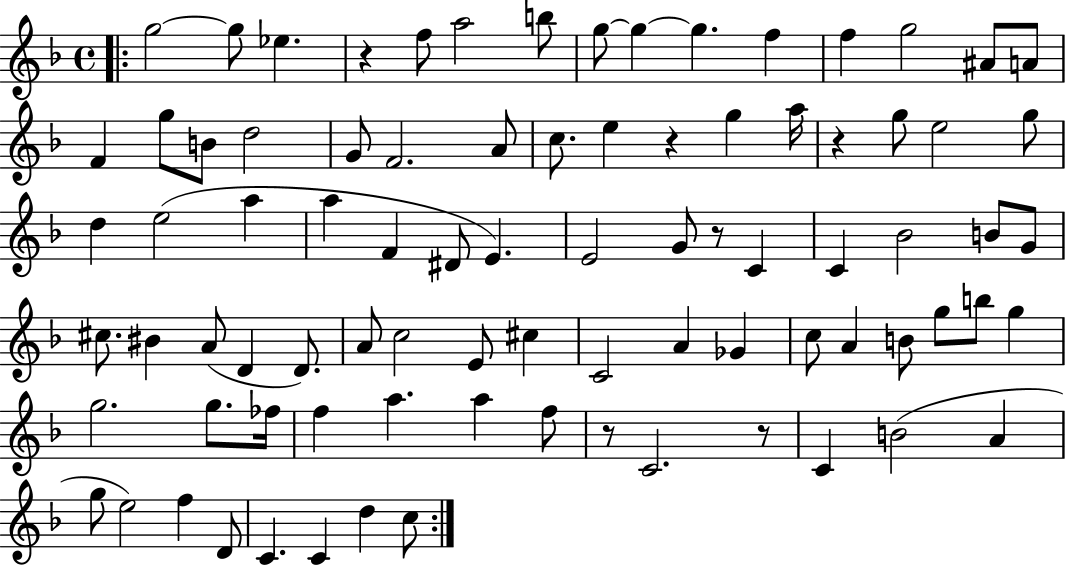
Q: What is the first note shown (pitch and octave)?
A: G5